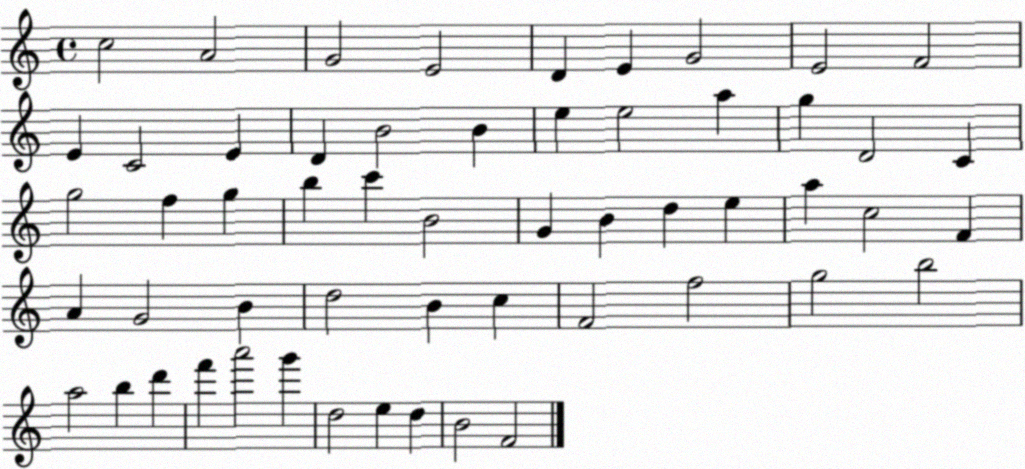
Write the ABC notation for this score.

X:1
T:
M:C
L:1/8
K:C
c4 A4 | G4 E4 | D2 E2 G4 | E4 F4 |
E2 C4 E2 | D2 B4 B2 | e2 e4 a2 | g2 D4 C2 |
g4 f2 g2 | b2 c'2 B4 | G2 B2 d2 e2 | a2 c4 F2 |
A2 G4 B2 | d4 B2 c2 | F4 f4 | g4 b4 |
a4 b2 d'2 | f'2 a'4 g'2 | d4 e2 d2 | B4 F4 |]